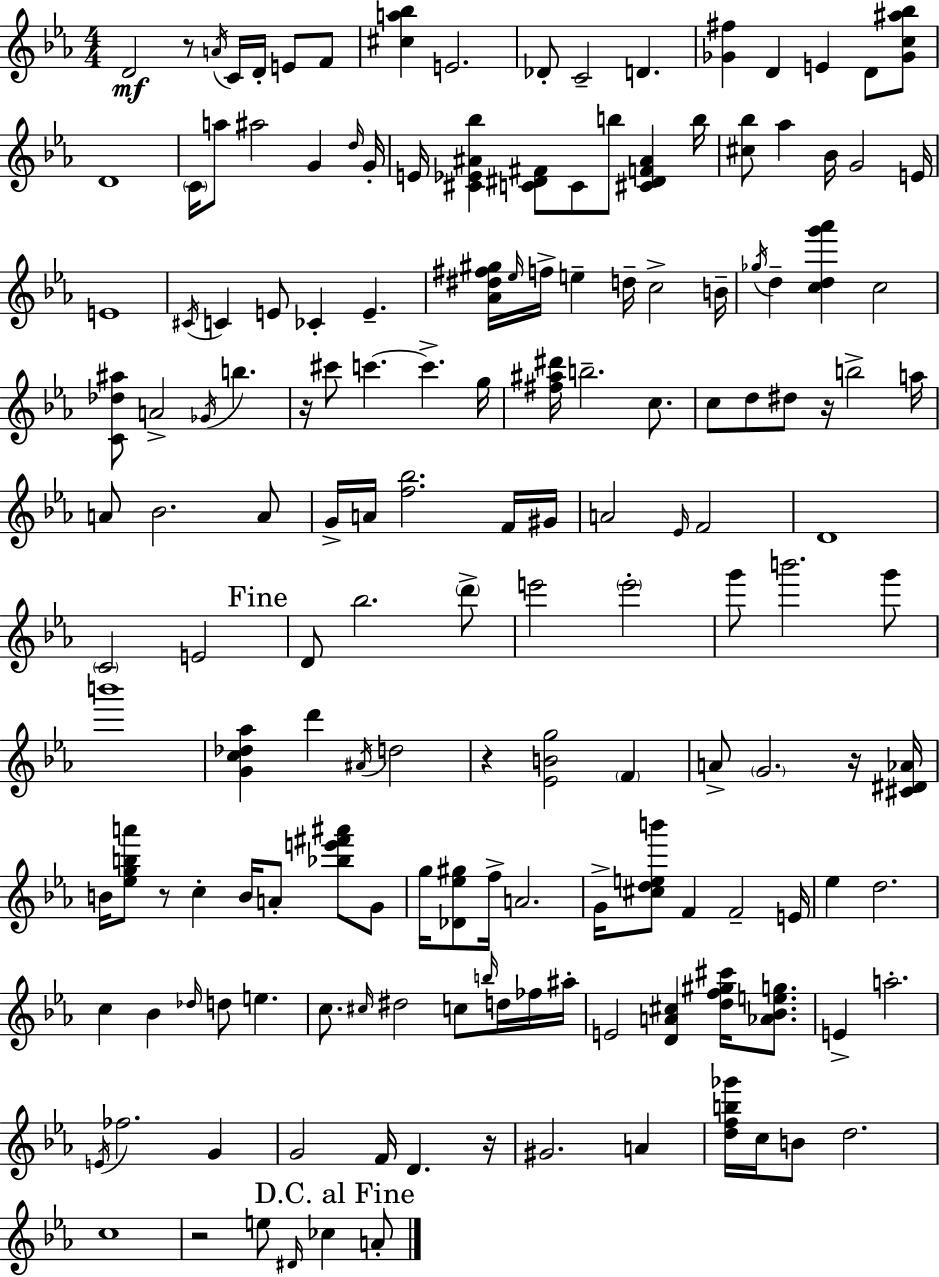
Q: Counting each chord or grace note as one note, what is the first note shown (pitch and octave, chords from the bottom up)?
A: D4